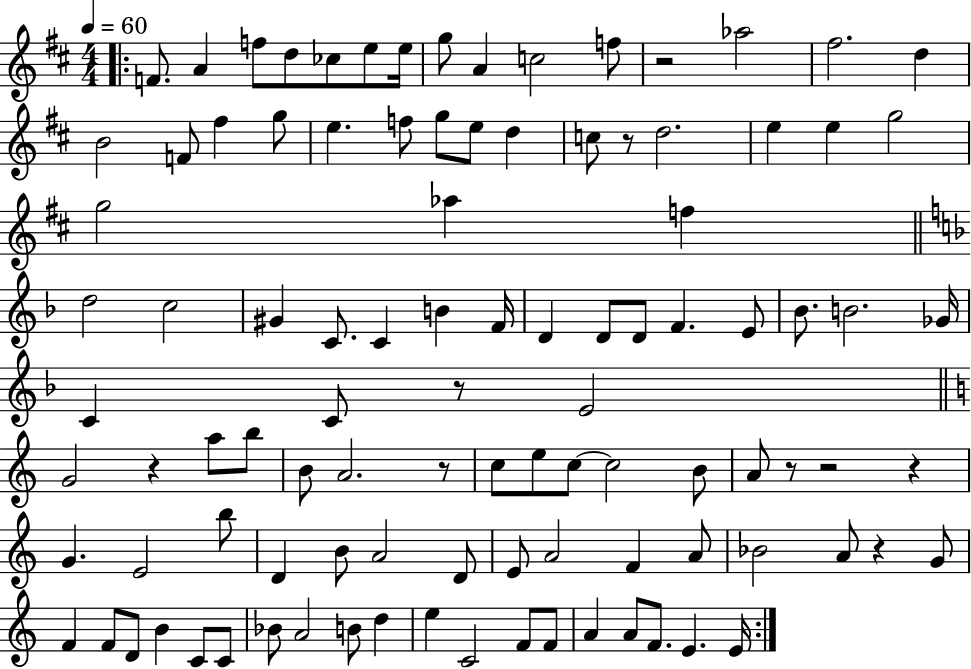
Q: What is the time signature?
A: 4/4